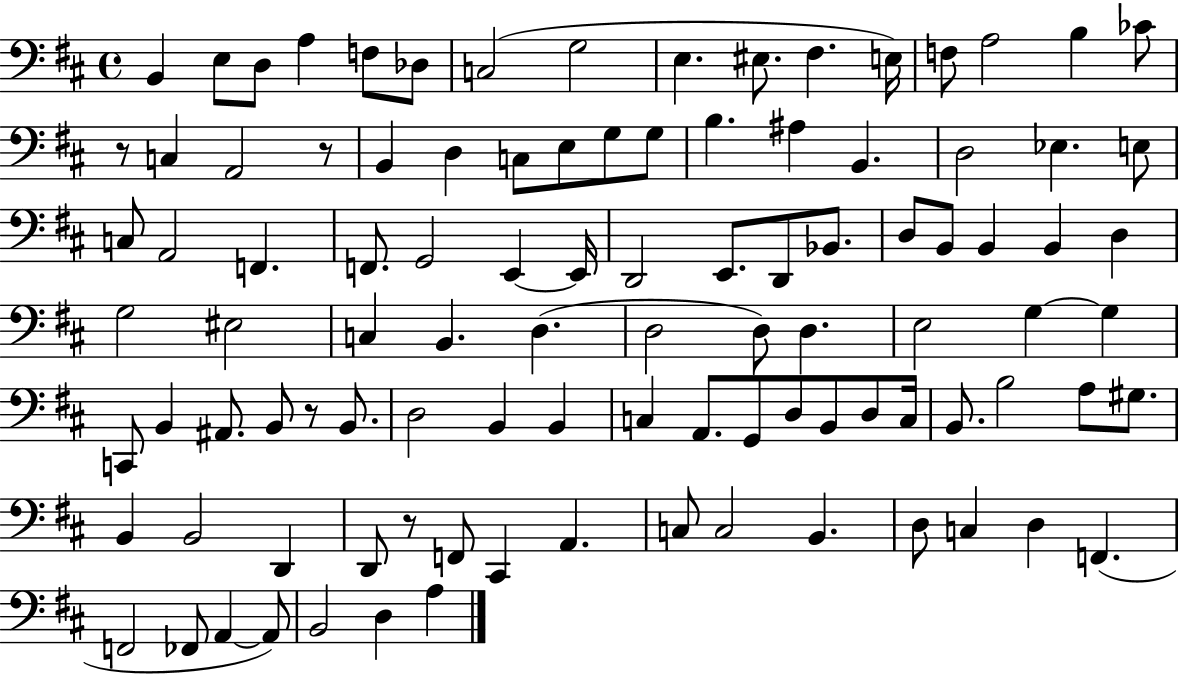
X:1
T:
M:C
L:1/8
K:D clef=bass
B,,2 E, D, A,2 =F, _D, | (=C,4 G,4 | E,3 ^E,3/2 F,3 =E,/2) | =F, A,4 B,2 _C |
z =C,2 A,,4 z | B,,2 D,2 =C, E, G, G, | B,3 ^A,2 B,,3 | D,4 _E,3 =E, |
=C, A,,4 =F,,3 | =F,,3/2 G,,4 E,,2- E,,/2 | D,,4 E,,3/2 D,, _B,,3/2 | D, B,, B,,2 B,,2 D,2 |
G,4 ^E,4 | =C,2 B,,3 (D,3 | D,4 D,) D,3 | E,4 G,2- G,2 |
=C,, B,,2 ^A,,3/2 B,, z B,,3/2 | D,4 B,,2 B,,2 | =C,2 A,,3/2 G,, D, B,, D, =C,/2 | B,,3/2 B,4 A, ^G,3/2 |
B,,2 B,,4 D,,2 | D,, z =F,, C,,2 A,,3 | =C, =C,4 B,,3 | D, =C,2 D,2 (=F,,3 |
=F,,4 _F,, A,,2- A,,) | B,,4 D,2 A,2 |]